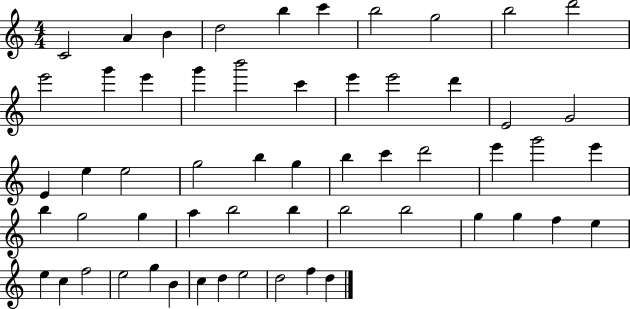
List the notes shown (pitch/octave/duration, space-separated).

C4/h A4/q B4/q D5/h B5/q C6/q B5/h G5/h B5/h D6/h E6/h G6/q E6/q G6/q B6/h C6/q E6/q E6/h D6/q E4/h G4/h E4/q E5/q E5/h G5/h B5/q G5/q B5/q C6/q D6/h E6/q G6/h E6/q B5/q G5/h G5/q A5/q B5/h B5/q B5/h B5/h G5/q G5/q F5/q E5/q E5/q C5/q F5/h E5/h G5/q B4/q C5/q D5/q E5/h D5/h F5/q D5/q